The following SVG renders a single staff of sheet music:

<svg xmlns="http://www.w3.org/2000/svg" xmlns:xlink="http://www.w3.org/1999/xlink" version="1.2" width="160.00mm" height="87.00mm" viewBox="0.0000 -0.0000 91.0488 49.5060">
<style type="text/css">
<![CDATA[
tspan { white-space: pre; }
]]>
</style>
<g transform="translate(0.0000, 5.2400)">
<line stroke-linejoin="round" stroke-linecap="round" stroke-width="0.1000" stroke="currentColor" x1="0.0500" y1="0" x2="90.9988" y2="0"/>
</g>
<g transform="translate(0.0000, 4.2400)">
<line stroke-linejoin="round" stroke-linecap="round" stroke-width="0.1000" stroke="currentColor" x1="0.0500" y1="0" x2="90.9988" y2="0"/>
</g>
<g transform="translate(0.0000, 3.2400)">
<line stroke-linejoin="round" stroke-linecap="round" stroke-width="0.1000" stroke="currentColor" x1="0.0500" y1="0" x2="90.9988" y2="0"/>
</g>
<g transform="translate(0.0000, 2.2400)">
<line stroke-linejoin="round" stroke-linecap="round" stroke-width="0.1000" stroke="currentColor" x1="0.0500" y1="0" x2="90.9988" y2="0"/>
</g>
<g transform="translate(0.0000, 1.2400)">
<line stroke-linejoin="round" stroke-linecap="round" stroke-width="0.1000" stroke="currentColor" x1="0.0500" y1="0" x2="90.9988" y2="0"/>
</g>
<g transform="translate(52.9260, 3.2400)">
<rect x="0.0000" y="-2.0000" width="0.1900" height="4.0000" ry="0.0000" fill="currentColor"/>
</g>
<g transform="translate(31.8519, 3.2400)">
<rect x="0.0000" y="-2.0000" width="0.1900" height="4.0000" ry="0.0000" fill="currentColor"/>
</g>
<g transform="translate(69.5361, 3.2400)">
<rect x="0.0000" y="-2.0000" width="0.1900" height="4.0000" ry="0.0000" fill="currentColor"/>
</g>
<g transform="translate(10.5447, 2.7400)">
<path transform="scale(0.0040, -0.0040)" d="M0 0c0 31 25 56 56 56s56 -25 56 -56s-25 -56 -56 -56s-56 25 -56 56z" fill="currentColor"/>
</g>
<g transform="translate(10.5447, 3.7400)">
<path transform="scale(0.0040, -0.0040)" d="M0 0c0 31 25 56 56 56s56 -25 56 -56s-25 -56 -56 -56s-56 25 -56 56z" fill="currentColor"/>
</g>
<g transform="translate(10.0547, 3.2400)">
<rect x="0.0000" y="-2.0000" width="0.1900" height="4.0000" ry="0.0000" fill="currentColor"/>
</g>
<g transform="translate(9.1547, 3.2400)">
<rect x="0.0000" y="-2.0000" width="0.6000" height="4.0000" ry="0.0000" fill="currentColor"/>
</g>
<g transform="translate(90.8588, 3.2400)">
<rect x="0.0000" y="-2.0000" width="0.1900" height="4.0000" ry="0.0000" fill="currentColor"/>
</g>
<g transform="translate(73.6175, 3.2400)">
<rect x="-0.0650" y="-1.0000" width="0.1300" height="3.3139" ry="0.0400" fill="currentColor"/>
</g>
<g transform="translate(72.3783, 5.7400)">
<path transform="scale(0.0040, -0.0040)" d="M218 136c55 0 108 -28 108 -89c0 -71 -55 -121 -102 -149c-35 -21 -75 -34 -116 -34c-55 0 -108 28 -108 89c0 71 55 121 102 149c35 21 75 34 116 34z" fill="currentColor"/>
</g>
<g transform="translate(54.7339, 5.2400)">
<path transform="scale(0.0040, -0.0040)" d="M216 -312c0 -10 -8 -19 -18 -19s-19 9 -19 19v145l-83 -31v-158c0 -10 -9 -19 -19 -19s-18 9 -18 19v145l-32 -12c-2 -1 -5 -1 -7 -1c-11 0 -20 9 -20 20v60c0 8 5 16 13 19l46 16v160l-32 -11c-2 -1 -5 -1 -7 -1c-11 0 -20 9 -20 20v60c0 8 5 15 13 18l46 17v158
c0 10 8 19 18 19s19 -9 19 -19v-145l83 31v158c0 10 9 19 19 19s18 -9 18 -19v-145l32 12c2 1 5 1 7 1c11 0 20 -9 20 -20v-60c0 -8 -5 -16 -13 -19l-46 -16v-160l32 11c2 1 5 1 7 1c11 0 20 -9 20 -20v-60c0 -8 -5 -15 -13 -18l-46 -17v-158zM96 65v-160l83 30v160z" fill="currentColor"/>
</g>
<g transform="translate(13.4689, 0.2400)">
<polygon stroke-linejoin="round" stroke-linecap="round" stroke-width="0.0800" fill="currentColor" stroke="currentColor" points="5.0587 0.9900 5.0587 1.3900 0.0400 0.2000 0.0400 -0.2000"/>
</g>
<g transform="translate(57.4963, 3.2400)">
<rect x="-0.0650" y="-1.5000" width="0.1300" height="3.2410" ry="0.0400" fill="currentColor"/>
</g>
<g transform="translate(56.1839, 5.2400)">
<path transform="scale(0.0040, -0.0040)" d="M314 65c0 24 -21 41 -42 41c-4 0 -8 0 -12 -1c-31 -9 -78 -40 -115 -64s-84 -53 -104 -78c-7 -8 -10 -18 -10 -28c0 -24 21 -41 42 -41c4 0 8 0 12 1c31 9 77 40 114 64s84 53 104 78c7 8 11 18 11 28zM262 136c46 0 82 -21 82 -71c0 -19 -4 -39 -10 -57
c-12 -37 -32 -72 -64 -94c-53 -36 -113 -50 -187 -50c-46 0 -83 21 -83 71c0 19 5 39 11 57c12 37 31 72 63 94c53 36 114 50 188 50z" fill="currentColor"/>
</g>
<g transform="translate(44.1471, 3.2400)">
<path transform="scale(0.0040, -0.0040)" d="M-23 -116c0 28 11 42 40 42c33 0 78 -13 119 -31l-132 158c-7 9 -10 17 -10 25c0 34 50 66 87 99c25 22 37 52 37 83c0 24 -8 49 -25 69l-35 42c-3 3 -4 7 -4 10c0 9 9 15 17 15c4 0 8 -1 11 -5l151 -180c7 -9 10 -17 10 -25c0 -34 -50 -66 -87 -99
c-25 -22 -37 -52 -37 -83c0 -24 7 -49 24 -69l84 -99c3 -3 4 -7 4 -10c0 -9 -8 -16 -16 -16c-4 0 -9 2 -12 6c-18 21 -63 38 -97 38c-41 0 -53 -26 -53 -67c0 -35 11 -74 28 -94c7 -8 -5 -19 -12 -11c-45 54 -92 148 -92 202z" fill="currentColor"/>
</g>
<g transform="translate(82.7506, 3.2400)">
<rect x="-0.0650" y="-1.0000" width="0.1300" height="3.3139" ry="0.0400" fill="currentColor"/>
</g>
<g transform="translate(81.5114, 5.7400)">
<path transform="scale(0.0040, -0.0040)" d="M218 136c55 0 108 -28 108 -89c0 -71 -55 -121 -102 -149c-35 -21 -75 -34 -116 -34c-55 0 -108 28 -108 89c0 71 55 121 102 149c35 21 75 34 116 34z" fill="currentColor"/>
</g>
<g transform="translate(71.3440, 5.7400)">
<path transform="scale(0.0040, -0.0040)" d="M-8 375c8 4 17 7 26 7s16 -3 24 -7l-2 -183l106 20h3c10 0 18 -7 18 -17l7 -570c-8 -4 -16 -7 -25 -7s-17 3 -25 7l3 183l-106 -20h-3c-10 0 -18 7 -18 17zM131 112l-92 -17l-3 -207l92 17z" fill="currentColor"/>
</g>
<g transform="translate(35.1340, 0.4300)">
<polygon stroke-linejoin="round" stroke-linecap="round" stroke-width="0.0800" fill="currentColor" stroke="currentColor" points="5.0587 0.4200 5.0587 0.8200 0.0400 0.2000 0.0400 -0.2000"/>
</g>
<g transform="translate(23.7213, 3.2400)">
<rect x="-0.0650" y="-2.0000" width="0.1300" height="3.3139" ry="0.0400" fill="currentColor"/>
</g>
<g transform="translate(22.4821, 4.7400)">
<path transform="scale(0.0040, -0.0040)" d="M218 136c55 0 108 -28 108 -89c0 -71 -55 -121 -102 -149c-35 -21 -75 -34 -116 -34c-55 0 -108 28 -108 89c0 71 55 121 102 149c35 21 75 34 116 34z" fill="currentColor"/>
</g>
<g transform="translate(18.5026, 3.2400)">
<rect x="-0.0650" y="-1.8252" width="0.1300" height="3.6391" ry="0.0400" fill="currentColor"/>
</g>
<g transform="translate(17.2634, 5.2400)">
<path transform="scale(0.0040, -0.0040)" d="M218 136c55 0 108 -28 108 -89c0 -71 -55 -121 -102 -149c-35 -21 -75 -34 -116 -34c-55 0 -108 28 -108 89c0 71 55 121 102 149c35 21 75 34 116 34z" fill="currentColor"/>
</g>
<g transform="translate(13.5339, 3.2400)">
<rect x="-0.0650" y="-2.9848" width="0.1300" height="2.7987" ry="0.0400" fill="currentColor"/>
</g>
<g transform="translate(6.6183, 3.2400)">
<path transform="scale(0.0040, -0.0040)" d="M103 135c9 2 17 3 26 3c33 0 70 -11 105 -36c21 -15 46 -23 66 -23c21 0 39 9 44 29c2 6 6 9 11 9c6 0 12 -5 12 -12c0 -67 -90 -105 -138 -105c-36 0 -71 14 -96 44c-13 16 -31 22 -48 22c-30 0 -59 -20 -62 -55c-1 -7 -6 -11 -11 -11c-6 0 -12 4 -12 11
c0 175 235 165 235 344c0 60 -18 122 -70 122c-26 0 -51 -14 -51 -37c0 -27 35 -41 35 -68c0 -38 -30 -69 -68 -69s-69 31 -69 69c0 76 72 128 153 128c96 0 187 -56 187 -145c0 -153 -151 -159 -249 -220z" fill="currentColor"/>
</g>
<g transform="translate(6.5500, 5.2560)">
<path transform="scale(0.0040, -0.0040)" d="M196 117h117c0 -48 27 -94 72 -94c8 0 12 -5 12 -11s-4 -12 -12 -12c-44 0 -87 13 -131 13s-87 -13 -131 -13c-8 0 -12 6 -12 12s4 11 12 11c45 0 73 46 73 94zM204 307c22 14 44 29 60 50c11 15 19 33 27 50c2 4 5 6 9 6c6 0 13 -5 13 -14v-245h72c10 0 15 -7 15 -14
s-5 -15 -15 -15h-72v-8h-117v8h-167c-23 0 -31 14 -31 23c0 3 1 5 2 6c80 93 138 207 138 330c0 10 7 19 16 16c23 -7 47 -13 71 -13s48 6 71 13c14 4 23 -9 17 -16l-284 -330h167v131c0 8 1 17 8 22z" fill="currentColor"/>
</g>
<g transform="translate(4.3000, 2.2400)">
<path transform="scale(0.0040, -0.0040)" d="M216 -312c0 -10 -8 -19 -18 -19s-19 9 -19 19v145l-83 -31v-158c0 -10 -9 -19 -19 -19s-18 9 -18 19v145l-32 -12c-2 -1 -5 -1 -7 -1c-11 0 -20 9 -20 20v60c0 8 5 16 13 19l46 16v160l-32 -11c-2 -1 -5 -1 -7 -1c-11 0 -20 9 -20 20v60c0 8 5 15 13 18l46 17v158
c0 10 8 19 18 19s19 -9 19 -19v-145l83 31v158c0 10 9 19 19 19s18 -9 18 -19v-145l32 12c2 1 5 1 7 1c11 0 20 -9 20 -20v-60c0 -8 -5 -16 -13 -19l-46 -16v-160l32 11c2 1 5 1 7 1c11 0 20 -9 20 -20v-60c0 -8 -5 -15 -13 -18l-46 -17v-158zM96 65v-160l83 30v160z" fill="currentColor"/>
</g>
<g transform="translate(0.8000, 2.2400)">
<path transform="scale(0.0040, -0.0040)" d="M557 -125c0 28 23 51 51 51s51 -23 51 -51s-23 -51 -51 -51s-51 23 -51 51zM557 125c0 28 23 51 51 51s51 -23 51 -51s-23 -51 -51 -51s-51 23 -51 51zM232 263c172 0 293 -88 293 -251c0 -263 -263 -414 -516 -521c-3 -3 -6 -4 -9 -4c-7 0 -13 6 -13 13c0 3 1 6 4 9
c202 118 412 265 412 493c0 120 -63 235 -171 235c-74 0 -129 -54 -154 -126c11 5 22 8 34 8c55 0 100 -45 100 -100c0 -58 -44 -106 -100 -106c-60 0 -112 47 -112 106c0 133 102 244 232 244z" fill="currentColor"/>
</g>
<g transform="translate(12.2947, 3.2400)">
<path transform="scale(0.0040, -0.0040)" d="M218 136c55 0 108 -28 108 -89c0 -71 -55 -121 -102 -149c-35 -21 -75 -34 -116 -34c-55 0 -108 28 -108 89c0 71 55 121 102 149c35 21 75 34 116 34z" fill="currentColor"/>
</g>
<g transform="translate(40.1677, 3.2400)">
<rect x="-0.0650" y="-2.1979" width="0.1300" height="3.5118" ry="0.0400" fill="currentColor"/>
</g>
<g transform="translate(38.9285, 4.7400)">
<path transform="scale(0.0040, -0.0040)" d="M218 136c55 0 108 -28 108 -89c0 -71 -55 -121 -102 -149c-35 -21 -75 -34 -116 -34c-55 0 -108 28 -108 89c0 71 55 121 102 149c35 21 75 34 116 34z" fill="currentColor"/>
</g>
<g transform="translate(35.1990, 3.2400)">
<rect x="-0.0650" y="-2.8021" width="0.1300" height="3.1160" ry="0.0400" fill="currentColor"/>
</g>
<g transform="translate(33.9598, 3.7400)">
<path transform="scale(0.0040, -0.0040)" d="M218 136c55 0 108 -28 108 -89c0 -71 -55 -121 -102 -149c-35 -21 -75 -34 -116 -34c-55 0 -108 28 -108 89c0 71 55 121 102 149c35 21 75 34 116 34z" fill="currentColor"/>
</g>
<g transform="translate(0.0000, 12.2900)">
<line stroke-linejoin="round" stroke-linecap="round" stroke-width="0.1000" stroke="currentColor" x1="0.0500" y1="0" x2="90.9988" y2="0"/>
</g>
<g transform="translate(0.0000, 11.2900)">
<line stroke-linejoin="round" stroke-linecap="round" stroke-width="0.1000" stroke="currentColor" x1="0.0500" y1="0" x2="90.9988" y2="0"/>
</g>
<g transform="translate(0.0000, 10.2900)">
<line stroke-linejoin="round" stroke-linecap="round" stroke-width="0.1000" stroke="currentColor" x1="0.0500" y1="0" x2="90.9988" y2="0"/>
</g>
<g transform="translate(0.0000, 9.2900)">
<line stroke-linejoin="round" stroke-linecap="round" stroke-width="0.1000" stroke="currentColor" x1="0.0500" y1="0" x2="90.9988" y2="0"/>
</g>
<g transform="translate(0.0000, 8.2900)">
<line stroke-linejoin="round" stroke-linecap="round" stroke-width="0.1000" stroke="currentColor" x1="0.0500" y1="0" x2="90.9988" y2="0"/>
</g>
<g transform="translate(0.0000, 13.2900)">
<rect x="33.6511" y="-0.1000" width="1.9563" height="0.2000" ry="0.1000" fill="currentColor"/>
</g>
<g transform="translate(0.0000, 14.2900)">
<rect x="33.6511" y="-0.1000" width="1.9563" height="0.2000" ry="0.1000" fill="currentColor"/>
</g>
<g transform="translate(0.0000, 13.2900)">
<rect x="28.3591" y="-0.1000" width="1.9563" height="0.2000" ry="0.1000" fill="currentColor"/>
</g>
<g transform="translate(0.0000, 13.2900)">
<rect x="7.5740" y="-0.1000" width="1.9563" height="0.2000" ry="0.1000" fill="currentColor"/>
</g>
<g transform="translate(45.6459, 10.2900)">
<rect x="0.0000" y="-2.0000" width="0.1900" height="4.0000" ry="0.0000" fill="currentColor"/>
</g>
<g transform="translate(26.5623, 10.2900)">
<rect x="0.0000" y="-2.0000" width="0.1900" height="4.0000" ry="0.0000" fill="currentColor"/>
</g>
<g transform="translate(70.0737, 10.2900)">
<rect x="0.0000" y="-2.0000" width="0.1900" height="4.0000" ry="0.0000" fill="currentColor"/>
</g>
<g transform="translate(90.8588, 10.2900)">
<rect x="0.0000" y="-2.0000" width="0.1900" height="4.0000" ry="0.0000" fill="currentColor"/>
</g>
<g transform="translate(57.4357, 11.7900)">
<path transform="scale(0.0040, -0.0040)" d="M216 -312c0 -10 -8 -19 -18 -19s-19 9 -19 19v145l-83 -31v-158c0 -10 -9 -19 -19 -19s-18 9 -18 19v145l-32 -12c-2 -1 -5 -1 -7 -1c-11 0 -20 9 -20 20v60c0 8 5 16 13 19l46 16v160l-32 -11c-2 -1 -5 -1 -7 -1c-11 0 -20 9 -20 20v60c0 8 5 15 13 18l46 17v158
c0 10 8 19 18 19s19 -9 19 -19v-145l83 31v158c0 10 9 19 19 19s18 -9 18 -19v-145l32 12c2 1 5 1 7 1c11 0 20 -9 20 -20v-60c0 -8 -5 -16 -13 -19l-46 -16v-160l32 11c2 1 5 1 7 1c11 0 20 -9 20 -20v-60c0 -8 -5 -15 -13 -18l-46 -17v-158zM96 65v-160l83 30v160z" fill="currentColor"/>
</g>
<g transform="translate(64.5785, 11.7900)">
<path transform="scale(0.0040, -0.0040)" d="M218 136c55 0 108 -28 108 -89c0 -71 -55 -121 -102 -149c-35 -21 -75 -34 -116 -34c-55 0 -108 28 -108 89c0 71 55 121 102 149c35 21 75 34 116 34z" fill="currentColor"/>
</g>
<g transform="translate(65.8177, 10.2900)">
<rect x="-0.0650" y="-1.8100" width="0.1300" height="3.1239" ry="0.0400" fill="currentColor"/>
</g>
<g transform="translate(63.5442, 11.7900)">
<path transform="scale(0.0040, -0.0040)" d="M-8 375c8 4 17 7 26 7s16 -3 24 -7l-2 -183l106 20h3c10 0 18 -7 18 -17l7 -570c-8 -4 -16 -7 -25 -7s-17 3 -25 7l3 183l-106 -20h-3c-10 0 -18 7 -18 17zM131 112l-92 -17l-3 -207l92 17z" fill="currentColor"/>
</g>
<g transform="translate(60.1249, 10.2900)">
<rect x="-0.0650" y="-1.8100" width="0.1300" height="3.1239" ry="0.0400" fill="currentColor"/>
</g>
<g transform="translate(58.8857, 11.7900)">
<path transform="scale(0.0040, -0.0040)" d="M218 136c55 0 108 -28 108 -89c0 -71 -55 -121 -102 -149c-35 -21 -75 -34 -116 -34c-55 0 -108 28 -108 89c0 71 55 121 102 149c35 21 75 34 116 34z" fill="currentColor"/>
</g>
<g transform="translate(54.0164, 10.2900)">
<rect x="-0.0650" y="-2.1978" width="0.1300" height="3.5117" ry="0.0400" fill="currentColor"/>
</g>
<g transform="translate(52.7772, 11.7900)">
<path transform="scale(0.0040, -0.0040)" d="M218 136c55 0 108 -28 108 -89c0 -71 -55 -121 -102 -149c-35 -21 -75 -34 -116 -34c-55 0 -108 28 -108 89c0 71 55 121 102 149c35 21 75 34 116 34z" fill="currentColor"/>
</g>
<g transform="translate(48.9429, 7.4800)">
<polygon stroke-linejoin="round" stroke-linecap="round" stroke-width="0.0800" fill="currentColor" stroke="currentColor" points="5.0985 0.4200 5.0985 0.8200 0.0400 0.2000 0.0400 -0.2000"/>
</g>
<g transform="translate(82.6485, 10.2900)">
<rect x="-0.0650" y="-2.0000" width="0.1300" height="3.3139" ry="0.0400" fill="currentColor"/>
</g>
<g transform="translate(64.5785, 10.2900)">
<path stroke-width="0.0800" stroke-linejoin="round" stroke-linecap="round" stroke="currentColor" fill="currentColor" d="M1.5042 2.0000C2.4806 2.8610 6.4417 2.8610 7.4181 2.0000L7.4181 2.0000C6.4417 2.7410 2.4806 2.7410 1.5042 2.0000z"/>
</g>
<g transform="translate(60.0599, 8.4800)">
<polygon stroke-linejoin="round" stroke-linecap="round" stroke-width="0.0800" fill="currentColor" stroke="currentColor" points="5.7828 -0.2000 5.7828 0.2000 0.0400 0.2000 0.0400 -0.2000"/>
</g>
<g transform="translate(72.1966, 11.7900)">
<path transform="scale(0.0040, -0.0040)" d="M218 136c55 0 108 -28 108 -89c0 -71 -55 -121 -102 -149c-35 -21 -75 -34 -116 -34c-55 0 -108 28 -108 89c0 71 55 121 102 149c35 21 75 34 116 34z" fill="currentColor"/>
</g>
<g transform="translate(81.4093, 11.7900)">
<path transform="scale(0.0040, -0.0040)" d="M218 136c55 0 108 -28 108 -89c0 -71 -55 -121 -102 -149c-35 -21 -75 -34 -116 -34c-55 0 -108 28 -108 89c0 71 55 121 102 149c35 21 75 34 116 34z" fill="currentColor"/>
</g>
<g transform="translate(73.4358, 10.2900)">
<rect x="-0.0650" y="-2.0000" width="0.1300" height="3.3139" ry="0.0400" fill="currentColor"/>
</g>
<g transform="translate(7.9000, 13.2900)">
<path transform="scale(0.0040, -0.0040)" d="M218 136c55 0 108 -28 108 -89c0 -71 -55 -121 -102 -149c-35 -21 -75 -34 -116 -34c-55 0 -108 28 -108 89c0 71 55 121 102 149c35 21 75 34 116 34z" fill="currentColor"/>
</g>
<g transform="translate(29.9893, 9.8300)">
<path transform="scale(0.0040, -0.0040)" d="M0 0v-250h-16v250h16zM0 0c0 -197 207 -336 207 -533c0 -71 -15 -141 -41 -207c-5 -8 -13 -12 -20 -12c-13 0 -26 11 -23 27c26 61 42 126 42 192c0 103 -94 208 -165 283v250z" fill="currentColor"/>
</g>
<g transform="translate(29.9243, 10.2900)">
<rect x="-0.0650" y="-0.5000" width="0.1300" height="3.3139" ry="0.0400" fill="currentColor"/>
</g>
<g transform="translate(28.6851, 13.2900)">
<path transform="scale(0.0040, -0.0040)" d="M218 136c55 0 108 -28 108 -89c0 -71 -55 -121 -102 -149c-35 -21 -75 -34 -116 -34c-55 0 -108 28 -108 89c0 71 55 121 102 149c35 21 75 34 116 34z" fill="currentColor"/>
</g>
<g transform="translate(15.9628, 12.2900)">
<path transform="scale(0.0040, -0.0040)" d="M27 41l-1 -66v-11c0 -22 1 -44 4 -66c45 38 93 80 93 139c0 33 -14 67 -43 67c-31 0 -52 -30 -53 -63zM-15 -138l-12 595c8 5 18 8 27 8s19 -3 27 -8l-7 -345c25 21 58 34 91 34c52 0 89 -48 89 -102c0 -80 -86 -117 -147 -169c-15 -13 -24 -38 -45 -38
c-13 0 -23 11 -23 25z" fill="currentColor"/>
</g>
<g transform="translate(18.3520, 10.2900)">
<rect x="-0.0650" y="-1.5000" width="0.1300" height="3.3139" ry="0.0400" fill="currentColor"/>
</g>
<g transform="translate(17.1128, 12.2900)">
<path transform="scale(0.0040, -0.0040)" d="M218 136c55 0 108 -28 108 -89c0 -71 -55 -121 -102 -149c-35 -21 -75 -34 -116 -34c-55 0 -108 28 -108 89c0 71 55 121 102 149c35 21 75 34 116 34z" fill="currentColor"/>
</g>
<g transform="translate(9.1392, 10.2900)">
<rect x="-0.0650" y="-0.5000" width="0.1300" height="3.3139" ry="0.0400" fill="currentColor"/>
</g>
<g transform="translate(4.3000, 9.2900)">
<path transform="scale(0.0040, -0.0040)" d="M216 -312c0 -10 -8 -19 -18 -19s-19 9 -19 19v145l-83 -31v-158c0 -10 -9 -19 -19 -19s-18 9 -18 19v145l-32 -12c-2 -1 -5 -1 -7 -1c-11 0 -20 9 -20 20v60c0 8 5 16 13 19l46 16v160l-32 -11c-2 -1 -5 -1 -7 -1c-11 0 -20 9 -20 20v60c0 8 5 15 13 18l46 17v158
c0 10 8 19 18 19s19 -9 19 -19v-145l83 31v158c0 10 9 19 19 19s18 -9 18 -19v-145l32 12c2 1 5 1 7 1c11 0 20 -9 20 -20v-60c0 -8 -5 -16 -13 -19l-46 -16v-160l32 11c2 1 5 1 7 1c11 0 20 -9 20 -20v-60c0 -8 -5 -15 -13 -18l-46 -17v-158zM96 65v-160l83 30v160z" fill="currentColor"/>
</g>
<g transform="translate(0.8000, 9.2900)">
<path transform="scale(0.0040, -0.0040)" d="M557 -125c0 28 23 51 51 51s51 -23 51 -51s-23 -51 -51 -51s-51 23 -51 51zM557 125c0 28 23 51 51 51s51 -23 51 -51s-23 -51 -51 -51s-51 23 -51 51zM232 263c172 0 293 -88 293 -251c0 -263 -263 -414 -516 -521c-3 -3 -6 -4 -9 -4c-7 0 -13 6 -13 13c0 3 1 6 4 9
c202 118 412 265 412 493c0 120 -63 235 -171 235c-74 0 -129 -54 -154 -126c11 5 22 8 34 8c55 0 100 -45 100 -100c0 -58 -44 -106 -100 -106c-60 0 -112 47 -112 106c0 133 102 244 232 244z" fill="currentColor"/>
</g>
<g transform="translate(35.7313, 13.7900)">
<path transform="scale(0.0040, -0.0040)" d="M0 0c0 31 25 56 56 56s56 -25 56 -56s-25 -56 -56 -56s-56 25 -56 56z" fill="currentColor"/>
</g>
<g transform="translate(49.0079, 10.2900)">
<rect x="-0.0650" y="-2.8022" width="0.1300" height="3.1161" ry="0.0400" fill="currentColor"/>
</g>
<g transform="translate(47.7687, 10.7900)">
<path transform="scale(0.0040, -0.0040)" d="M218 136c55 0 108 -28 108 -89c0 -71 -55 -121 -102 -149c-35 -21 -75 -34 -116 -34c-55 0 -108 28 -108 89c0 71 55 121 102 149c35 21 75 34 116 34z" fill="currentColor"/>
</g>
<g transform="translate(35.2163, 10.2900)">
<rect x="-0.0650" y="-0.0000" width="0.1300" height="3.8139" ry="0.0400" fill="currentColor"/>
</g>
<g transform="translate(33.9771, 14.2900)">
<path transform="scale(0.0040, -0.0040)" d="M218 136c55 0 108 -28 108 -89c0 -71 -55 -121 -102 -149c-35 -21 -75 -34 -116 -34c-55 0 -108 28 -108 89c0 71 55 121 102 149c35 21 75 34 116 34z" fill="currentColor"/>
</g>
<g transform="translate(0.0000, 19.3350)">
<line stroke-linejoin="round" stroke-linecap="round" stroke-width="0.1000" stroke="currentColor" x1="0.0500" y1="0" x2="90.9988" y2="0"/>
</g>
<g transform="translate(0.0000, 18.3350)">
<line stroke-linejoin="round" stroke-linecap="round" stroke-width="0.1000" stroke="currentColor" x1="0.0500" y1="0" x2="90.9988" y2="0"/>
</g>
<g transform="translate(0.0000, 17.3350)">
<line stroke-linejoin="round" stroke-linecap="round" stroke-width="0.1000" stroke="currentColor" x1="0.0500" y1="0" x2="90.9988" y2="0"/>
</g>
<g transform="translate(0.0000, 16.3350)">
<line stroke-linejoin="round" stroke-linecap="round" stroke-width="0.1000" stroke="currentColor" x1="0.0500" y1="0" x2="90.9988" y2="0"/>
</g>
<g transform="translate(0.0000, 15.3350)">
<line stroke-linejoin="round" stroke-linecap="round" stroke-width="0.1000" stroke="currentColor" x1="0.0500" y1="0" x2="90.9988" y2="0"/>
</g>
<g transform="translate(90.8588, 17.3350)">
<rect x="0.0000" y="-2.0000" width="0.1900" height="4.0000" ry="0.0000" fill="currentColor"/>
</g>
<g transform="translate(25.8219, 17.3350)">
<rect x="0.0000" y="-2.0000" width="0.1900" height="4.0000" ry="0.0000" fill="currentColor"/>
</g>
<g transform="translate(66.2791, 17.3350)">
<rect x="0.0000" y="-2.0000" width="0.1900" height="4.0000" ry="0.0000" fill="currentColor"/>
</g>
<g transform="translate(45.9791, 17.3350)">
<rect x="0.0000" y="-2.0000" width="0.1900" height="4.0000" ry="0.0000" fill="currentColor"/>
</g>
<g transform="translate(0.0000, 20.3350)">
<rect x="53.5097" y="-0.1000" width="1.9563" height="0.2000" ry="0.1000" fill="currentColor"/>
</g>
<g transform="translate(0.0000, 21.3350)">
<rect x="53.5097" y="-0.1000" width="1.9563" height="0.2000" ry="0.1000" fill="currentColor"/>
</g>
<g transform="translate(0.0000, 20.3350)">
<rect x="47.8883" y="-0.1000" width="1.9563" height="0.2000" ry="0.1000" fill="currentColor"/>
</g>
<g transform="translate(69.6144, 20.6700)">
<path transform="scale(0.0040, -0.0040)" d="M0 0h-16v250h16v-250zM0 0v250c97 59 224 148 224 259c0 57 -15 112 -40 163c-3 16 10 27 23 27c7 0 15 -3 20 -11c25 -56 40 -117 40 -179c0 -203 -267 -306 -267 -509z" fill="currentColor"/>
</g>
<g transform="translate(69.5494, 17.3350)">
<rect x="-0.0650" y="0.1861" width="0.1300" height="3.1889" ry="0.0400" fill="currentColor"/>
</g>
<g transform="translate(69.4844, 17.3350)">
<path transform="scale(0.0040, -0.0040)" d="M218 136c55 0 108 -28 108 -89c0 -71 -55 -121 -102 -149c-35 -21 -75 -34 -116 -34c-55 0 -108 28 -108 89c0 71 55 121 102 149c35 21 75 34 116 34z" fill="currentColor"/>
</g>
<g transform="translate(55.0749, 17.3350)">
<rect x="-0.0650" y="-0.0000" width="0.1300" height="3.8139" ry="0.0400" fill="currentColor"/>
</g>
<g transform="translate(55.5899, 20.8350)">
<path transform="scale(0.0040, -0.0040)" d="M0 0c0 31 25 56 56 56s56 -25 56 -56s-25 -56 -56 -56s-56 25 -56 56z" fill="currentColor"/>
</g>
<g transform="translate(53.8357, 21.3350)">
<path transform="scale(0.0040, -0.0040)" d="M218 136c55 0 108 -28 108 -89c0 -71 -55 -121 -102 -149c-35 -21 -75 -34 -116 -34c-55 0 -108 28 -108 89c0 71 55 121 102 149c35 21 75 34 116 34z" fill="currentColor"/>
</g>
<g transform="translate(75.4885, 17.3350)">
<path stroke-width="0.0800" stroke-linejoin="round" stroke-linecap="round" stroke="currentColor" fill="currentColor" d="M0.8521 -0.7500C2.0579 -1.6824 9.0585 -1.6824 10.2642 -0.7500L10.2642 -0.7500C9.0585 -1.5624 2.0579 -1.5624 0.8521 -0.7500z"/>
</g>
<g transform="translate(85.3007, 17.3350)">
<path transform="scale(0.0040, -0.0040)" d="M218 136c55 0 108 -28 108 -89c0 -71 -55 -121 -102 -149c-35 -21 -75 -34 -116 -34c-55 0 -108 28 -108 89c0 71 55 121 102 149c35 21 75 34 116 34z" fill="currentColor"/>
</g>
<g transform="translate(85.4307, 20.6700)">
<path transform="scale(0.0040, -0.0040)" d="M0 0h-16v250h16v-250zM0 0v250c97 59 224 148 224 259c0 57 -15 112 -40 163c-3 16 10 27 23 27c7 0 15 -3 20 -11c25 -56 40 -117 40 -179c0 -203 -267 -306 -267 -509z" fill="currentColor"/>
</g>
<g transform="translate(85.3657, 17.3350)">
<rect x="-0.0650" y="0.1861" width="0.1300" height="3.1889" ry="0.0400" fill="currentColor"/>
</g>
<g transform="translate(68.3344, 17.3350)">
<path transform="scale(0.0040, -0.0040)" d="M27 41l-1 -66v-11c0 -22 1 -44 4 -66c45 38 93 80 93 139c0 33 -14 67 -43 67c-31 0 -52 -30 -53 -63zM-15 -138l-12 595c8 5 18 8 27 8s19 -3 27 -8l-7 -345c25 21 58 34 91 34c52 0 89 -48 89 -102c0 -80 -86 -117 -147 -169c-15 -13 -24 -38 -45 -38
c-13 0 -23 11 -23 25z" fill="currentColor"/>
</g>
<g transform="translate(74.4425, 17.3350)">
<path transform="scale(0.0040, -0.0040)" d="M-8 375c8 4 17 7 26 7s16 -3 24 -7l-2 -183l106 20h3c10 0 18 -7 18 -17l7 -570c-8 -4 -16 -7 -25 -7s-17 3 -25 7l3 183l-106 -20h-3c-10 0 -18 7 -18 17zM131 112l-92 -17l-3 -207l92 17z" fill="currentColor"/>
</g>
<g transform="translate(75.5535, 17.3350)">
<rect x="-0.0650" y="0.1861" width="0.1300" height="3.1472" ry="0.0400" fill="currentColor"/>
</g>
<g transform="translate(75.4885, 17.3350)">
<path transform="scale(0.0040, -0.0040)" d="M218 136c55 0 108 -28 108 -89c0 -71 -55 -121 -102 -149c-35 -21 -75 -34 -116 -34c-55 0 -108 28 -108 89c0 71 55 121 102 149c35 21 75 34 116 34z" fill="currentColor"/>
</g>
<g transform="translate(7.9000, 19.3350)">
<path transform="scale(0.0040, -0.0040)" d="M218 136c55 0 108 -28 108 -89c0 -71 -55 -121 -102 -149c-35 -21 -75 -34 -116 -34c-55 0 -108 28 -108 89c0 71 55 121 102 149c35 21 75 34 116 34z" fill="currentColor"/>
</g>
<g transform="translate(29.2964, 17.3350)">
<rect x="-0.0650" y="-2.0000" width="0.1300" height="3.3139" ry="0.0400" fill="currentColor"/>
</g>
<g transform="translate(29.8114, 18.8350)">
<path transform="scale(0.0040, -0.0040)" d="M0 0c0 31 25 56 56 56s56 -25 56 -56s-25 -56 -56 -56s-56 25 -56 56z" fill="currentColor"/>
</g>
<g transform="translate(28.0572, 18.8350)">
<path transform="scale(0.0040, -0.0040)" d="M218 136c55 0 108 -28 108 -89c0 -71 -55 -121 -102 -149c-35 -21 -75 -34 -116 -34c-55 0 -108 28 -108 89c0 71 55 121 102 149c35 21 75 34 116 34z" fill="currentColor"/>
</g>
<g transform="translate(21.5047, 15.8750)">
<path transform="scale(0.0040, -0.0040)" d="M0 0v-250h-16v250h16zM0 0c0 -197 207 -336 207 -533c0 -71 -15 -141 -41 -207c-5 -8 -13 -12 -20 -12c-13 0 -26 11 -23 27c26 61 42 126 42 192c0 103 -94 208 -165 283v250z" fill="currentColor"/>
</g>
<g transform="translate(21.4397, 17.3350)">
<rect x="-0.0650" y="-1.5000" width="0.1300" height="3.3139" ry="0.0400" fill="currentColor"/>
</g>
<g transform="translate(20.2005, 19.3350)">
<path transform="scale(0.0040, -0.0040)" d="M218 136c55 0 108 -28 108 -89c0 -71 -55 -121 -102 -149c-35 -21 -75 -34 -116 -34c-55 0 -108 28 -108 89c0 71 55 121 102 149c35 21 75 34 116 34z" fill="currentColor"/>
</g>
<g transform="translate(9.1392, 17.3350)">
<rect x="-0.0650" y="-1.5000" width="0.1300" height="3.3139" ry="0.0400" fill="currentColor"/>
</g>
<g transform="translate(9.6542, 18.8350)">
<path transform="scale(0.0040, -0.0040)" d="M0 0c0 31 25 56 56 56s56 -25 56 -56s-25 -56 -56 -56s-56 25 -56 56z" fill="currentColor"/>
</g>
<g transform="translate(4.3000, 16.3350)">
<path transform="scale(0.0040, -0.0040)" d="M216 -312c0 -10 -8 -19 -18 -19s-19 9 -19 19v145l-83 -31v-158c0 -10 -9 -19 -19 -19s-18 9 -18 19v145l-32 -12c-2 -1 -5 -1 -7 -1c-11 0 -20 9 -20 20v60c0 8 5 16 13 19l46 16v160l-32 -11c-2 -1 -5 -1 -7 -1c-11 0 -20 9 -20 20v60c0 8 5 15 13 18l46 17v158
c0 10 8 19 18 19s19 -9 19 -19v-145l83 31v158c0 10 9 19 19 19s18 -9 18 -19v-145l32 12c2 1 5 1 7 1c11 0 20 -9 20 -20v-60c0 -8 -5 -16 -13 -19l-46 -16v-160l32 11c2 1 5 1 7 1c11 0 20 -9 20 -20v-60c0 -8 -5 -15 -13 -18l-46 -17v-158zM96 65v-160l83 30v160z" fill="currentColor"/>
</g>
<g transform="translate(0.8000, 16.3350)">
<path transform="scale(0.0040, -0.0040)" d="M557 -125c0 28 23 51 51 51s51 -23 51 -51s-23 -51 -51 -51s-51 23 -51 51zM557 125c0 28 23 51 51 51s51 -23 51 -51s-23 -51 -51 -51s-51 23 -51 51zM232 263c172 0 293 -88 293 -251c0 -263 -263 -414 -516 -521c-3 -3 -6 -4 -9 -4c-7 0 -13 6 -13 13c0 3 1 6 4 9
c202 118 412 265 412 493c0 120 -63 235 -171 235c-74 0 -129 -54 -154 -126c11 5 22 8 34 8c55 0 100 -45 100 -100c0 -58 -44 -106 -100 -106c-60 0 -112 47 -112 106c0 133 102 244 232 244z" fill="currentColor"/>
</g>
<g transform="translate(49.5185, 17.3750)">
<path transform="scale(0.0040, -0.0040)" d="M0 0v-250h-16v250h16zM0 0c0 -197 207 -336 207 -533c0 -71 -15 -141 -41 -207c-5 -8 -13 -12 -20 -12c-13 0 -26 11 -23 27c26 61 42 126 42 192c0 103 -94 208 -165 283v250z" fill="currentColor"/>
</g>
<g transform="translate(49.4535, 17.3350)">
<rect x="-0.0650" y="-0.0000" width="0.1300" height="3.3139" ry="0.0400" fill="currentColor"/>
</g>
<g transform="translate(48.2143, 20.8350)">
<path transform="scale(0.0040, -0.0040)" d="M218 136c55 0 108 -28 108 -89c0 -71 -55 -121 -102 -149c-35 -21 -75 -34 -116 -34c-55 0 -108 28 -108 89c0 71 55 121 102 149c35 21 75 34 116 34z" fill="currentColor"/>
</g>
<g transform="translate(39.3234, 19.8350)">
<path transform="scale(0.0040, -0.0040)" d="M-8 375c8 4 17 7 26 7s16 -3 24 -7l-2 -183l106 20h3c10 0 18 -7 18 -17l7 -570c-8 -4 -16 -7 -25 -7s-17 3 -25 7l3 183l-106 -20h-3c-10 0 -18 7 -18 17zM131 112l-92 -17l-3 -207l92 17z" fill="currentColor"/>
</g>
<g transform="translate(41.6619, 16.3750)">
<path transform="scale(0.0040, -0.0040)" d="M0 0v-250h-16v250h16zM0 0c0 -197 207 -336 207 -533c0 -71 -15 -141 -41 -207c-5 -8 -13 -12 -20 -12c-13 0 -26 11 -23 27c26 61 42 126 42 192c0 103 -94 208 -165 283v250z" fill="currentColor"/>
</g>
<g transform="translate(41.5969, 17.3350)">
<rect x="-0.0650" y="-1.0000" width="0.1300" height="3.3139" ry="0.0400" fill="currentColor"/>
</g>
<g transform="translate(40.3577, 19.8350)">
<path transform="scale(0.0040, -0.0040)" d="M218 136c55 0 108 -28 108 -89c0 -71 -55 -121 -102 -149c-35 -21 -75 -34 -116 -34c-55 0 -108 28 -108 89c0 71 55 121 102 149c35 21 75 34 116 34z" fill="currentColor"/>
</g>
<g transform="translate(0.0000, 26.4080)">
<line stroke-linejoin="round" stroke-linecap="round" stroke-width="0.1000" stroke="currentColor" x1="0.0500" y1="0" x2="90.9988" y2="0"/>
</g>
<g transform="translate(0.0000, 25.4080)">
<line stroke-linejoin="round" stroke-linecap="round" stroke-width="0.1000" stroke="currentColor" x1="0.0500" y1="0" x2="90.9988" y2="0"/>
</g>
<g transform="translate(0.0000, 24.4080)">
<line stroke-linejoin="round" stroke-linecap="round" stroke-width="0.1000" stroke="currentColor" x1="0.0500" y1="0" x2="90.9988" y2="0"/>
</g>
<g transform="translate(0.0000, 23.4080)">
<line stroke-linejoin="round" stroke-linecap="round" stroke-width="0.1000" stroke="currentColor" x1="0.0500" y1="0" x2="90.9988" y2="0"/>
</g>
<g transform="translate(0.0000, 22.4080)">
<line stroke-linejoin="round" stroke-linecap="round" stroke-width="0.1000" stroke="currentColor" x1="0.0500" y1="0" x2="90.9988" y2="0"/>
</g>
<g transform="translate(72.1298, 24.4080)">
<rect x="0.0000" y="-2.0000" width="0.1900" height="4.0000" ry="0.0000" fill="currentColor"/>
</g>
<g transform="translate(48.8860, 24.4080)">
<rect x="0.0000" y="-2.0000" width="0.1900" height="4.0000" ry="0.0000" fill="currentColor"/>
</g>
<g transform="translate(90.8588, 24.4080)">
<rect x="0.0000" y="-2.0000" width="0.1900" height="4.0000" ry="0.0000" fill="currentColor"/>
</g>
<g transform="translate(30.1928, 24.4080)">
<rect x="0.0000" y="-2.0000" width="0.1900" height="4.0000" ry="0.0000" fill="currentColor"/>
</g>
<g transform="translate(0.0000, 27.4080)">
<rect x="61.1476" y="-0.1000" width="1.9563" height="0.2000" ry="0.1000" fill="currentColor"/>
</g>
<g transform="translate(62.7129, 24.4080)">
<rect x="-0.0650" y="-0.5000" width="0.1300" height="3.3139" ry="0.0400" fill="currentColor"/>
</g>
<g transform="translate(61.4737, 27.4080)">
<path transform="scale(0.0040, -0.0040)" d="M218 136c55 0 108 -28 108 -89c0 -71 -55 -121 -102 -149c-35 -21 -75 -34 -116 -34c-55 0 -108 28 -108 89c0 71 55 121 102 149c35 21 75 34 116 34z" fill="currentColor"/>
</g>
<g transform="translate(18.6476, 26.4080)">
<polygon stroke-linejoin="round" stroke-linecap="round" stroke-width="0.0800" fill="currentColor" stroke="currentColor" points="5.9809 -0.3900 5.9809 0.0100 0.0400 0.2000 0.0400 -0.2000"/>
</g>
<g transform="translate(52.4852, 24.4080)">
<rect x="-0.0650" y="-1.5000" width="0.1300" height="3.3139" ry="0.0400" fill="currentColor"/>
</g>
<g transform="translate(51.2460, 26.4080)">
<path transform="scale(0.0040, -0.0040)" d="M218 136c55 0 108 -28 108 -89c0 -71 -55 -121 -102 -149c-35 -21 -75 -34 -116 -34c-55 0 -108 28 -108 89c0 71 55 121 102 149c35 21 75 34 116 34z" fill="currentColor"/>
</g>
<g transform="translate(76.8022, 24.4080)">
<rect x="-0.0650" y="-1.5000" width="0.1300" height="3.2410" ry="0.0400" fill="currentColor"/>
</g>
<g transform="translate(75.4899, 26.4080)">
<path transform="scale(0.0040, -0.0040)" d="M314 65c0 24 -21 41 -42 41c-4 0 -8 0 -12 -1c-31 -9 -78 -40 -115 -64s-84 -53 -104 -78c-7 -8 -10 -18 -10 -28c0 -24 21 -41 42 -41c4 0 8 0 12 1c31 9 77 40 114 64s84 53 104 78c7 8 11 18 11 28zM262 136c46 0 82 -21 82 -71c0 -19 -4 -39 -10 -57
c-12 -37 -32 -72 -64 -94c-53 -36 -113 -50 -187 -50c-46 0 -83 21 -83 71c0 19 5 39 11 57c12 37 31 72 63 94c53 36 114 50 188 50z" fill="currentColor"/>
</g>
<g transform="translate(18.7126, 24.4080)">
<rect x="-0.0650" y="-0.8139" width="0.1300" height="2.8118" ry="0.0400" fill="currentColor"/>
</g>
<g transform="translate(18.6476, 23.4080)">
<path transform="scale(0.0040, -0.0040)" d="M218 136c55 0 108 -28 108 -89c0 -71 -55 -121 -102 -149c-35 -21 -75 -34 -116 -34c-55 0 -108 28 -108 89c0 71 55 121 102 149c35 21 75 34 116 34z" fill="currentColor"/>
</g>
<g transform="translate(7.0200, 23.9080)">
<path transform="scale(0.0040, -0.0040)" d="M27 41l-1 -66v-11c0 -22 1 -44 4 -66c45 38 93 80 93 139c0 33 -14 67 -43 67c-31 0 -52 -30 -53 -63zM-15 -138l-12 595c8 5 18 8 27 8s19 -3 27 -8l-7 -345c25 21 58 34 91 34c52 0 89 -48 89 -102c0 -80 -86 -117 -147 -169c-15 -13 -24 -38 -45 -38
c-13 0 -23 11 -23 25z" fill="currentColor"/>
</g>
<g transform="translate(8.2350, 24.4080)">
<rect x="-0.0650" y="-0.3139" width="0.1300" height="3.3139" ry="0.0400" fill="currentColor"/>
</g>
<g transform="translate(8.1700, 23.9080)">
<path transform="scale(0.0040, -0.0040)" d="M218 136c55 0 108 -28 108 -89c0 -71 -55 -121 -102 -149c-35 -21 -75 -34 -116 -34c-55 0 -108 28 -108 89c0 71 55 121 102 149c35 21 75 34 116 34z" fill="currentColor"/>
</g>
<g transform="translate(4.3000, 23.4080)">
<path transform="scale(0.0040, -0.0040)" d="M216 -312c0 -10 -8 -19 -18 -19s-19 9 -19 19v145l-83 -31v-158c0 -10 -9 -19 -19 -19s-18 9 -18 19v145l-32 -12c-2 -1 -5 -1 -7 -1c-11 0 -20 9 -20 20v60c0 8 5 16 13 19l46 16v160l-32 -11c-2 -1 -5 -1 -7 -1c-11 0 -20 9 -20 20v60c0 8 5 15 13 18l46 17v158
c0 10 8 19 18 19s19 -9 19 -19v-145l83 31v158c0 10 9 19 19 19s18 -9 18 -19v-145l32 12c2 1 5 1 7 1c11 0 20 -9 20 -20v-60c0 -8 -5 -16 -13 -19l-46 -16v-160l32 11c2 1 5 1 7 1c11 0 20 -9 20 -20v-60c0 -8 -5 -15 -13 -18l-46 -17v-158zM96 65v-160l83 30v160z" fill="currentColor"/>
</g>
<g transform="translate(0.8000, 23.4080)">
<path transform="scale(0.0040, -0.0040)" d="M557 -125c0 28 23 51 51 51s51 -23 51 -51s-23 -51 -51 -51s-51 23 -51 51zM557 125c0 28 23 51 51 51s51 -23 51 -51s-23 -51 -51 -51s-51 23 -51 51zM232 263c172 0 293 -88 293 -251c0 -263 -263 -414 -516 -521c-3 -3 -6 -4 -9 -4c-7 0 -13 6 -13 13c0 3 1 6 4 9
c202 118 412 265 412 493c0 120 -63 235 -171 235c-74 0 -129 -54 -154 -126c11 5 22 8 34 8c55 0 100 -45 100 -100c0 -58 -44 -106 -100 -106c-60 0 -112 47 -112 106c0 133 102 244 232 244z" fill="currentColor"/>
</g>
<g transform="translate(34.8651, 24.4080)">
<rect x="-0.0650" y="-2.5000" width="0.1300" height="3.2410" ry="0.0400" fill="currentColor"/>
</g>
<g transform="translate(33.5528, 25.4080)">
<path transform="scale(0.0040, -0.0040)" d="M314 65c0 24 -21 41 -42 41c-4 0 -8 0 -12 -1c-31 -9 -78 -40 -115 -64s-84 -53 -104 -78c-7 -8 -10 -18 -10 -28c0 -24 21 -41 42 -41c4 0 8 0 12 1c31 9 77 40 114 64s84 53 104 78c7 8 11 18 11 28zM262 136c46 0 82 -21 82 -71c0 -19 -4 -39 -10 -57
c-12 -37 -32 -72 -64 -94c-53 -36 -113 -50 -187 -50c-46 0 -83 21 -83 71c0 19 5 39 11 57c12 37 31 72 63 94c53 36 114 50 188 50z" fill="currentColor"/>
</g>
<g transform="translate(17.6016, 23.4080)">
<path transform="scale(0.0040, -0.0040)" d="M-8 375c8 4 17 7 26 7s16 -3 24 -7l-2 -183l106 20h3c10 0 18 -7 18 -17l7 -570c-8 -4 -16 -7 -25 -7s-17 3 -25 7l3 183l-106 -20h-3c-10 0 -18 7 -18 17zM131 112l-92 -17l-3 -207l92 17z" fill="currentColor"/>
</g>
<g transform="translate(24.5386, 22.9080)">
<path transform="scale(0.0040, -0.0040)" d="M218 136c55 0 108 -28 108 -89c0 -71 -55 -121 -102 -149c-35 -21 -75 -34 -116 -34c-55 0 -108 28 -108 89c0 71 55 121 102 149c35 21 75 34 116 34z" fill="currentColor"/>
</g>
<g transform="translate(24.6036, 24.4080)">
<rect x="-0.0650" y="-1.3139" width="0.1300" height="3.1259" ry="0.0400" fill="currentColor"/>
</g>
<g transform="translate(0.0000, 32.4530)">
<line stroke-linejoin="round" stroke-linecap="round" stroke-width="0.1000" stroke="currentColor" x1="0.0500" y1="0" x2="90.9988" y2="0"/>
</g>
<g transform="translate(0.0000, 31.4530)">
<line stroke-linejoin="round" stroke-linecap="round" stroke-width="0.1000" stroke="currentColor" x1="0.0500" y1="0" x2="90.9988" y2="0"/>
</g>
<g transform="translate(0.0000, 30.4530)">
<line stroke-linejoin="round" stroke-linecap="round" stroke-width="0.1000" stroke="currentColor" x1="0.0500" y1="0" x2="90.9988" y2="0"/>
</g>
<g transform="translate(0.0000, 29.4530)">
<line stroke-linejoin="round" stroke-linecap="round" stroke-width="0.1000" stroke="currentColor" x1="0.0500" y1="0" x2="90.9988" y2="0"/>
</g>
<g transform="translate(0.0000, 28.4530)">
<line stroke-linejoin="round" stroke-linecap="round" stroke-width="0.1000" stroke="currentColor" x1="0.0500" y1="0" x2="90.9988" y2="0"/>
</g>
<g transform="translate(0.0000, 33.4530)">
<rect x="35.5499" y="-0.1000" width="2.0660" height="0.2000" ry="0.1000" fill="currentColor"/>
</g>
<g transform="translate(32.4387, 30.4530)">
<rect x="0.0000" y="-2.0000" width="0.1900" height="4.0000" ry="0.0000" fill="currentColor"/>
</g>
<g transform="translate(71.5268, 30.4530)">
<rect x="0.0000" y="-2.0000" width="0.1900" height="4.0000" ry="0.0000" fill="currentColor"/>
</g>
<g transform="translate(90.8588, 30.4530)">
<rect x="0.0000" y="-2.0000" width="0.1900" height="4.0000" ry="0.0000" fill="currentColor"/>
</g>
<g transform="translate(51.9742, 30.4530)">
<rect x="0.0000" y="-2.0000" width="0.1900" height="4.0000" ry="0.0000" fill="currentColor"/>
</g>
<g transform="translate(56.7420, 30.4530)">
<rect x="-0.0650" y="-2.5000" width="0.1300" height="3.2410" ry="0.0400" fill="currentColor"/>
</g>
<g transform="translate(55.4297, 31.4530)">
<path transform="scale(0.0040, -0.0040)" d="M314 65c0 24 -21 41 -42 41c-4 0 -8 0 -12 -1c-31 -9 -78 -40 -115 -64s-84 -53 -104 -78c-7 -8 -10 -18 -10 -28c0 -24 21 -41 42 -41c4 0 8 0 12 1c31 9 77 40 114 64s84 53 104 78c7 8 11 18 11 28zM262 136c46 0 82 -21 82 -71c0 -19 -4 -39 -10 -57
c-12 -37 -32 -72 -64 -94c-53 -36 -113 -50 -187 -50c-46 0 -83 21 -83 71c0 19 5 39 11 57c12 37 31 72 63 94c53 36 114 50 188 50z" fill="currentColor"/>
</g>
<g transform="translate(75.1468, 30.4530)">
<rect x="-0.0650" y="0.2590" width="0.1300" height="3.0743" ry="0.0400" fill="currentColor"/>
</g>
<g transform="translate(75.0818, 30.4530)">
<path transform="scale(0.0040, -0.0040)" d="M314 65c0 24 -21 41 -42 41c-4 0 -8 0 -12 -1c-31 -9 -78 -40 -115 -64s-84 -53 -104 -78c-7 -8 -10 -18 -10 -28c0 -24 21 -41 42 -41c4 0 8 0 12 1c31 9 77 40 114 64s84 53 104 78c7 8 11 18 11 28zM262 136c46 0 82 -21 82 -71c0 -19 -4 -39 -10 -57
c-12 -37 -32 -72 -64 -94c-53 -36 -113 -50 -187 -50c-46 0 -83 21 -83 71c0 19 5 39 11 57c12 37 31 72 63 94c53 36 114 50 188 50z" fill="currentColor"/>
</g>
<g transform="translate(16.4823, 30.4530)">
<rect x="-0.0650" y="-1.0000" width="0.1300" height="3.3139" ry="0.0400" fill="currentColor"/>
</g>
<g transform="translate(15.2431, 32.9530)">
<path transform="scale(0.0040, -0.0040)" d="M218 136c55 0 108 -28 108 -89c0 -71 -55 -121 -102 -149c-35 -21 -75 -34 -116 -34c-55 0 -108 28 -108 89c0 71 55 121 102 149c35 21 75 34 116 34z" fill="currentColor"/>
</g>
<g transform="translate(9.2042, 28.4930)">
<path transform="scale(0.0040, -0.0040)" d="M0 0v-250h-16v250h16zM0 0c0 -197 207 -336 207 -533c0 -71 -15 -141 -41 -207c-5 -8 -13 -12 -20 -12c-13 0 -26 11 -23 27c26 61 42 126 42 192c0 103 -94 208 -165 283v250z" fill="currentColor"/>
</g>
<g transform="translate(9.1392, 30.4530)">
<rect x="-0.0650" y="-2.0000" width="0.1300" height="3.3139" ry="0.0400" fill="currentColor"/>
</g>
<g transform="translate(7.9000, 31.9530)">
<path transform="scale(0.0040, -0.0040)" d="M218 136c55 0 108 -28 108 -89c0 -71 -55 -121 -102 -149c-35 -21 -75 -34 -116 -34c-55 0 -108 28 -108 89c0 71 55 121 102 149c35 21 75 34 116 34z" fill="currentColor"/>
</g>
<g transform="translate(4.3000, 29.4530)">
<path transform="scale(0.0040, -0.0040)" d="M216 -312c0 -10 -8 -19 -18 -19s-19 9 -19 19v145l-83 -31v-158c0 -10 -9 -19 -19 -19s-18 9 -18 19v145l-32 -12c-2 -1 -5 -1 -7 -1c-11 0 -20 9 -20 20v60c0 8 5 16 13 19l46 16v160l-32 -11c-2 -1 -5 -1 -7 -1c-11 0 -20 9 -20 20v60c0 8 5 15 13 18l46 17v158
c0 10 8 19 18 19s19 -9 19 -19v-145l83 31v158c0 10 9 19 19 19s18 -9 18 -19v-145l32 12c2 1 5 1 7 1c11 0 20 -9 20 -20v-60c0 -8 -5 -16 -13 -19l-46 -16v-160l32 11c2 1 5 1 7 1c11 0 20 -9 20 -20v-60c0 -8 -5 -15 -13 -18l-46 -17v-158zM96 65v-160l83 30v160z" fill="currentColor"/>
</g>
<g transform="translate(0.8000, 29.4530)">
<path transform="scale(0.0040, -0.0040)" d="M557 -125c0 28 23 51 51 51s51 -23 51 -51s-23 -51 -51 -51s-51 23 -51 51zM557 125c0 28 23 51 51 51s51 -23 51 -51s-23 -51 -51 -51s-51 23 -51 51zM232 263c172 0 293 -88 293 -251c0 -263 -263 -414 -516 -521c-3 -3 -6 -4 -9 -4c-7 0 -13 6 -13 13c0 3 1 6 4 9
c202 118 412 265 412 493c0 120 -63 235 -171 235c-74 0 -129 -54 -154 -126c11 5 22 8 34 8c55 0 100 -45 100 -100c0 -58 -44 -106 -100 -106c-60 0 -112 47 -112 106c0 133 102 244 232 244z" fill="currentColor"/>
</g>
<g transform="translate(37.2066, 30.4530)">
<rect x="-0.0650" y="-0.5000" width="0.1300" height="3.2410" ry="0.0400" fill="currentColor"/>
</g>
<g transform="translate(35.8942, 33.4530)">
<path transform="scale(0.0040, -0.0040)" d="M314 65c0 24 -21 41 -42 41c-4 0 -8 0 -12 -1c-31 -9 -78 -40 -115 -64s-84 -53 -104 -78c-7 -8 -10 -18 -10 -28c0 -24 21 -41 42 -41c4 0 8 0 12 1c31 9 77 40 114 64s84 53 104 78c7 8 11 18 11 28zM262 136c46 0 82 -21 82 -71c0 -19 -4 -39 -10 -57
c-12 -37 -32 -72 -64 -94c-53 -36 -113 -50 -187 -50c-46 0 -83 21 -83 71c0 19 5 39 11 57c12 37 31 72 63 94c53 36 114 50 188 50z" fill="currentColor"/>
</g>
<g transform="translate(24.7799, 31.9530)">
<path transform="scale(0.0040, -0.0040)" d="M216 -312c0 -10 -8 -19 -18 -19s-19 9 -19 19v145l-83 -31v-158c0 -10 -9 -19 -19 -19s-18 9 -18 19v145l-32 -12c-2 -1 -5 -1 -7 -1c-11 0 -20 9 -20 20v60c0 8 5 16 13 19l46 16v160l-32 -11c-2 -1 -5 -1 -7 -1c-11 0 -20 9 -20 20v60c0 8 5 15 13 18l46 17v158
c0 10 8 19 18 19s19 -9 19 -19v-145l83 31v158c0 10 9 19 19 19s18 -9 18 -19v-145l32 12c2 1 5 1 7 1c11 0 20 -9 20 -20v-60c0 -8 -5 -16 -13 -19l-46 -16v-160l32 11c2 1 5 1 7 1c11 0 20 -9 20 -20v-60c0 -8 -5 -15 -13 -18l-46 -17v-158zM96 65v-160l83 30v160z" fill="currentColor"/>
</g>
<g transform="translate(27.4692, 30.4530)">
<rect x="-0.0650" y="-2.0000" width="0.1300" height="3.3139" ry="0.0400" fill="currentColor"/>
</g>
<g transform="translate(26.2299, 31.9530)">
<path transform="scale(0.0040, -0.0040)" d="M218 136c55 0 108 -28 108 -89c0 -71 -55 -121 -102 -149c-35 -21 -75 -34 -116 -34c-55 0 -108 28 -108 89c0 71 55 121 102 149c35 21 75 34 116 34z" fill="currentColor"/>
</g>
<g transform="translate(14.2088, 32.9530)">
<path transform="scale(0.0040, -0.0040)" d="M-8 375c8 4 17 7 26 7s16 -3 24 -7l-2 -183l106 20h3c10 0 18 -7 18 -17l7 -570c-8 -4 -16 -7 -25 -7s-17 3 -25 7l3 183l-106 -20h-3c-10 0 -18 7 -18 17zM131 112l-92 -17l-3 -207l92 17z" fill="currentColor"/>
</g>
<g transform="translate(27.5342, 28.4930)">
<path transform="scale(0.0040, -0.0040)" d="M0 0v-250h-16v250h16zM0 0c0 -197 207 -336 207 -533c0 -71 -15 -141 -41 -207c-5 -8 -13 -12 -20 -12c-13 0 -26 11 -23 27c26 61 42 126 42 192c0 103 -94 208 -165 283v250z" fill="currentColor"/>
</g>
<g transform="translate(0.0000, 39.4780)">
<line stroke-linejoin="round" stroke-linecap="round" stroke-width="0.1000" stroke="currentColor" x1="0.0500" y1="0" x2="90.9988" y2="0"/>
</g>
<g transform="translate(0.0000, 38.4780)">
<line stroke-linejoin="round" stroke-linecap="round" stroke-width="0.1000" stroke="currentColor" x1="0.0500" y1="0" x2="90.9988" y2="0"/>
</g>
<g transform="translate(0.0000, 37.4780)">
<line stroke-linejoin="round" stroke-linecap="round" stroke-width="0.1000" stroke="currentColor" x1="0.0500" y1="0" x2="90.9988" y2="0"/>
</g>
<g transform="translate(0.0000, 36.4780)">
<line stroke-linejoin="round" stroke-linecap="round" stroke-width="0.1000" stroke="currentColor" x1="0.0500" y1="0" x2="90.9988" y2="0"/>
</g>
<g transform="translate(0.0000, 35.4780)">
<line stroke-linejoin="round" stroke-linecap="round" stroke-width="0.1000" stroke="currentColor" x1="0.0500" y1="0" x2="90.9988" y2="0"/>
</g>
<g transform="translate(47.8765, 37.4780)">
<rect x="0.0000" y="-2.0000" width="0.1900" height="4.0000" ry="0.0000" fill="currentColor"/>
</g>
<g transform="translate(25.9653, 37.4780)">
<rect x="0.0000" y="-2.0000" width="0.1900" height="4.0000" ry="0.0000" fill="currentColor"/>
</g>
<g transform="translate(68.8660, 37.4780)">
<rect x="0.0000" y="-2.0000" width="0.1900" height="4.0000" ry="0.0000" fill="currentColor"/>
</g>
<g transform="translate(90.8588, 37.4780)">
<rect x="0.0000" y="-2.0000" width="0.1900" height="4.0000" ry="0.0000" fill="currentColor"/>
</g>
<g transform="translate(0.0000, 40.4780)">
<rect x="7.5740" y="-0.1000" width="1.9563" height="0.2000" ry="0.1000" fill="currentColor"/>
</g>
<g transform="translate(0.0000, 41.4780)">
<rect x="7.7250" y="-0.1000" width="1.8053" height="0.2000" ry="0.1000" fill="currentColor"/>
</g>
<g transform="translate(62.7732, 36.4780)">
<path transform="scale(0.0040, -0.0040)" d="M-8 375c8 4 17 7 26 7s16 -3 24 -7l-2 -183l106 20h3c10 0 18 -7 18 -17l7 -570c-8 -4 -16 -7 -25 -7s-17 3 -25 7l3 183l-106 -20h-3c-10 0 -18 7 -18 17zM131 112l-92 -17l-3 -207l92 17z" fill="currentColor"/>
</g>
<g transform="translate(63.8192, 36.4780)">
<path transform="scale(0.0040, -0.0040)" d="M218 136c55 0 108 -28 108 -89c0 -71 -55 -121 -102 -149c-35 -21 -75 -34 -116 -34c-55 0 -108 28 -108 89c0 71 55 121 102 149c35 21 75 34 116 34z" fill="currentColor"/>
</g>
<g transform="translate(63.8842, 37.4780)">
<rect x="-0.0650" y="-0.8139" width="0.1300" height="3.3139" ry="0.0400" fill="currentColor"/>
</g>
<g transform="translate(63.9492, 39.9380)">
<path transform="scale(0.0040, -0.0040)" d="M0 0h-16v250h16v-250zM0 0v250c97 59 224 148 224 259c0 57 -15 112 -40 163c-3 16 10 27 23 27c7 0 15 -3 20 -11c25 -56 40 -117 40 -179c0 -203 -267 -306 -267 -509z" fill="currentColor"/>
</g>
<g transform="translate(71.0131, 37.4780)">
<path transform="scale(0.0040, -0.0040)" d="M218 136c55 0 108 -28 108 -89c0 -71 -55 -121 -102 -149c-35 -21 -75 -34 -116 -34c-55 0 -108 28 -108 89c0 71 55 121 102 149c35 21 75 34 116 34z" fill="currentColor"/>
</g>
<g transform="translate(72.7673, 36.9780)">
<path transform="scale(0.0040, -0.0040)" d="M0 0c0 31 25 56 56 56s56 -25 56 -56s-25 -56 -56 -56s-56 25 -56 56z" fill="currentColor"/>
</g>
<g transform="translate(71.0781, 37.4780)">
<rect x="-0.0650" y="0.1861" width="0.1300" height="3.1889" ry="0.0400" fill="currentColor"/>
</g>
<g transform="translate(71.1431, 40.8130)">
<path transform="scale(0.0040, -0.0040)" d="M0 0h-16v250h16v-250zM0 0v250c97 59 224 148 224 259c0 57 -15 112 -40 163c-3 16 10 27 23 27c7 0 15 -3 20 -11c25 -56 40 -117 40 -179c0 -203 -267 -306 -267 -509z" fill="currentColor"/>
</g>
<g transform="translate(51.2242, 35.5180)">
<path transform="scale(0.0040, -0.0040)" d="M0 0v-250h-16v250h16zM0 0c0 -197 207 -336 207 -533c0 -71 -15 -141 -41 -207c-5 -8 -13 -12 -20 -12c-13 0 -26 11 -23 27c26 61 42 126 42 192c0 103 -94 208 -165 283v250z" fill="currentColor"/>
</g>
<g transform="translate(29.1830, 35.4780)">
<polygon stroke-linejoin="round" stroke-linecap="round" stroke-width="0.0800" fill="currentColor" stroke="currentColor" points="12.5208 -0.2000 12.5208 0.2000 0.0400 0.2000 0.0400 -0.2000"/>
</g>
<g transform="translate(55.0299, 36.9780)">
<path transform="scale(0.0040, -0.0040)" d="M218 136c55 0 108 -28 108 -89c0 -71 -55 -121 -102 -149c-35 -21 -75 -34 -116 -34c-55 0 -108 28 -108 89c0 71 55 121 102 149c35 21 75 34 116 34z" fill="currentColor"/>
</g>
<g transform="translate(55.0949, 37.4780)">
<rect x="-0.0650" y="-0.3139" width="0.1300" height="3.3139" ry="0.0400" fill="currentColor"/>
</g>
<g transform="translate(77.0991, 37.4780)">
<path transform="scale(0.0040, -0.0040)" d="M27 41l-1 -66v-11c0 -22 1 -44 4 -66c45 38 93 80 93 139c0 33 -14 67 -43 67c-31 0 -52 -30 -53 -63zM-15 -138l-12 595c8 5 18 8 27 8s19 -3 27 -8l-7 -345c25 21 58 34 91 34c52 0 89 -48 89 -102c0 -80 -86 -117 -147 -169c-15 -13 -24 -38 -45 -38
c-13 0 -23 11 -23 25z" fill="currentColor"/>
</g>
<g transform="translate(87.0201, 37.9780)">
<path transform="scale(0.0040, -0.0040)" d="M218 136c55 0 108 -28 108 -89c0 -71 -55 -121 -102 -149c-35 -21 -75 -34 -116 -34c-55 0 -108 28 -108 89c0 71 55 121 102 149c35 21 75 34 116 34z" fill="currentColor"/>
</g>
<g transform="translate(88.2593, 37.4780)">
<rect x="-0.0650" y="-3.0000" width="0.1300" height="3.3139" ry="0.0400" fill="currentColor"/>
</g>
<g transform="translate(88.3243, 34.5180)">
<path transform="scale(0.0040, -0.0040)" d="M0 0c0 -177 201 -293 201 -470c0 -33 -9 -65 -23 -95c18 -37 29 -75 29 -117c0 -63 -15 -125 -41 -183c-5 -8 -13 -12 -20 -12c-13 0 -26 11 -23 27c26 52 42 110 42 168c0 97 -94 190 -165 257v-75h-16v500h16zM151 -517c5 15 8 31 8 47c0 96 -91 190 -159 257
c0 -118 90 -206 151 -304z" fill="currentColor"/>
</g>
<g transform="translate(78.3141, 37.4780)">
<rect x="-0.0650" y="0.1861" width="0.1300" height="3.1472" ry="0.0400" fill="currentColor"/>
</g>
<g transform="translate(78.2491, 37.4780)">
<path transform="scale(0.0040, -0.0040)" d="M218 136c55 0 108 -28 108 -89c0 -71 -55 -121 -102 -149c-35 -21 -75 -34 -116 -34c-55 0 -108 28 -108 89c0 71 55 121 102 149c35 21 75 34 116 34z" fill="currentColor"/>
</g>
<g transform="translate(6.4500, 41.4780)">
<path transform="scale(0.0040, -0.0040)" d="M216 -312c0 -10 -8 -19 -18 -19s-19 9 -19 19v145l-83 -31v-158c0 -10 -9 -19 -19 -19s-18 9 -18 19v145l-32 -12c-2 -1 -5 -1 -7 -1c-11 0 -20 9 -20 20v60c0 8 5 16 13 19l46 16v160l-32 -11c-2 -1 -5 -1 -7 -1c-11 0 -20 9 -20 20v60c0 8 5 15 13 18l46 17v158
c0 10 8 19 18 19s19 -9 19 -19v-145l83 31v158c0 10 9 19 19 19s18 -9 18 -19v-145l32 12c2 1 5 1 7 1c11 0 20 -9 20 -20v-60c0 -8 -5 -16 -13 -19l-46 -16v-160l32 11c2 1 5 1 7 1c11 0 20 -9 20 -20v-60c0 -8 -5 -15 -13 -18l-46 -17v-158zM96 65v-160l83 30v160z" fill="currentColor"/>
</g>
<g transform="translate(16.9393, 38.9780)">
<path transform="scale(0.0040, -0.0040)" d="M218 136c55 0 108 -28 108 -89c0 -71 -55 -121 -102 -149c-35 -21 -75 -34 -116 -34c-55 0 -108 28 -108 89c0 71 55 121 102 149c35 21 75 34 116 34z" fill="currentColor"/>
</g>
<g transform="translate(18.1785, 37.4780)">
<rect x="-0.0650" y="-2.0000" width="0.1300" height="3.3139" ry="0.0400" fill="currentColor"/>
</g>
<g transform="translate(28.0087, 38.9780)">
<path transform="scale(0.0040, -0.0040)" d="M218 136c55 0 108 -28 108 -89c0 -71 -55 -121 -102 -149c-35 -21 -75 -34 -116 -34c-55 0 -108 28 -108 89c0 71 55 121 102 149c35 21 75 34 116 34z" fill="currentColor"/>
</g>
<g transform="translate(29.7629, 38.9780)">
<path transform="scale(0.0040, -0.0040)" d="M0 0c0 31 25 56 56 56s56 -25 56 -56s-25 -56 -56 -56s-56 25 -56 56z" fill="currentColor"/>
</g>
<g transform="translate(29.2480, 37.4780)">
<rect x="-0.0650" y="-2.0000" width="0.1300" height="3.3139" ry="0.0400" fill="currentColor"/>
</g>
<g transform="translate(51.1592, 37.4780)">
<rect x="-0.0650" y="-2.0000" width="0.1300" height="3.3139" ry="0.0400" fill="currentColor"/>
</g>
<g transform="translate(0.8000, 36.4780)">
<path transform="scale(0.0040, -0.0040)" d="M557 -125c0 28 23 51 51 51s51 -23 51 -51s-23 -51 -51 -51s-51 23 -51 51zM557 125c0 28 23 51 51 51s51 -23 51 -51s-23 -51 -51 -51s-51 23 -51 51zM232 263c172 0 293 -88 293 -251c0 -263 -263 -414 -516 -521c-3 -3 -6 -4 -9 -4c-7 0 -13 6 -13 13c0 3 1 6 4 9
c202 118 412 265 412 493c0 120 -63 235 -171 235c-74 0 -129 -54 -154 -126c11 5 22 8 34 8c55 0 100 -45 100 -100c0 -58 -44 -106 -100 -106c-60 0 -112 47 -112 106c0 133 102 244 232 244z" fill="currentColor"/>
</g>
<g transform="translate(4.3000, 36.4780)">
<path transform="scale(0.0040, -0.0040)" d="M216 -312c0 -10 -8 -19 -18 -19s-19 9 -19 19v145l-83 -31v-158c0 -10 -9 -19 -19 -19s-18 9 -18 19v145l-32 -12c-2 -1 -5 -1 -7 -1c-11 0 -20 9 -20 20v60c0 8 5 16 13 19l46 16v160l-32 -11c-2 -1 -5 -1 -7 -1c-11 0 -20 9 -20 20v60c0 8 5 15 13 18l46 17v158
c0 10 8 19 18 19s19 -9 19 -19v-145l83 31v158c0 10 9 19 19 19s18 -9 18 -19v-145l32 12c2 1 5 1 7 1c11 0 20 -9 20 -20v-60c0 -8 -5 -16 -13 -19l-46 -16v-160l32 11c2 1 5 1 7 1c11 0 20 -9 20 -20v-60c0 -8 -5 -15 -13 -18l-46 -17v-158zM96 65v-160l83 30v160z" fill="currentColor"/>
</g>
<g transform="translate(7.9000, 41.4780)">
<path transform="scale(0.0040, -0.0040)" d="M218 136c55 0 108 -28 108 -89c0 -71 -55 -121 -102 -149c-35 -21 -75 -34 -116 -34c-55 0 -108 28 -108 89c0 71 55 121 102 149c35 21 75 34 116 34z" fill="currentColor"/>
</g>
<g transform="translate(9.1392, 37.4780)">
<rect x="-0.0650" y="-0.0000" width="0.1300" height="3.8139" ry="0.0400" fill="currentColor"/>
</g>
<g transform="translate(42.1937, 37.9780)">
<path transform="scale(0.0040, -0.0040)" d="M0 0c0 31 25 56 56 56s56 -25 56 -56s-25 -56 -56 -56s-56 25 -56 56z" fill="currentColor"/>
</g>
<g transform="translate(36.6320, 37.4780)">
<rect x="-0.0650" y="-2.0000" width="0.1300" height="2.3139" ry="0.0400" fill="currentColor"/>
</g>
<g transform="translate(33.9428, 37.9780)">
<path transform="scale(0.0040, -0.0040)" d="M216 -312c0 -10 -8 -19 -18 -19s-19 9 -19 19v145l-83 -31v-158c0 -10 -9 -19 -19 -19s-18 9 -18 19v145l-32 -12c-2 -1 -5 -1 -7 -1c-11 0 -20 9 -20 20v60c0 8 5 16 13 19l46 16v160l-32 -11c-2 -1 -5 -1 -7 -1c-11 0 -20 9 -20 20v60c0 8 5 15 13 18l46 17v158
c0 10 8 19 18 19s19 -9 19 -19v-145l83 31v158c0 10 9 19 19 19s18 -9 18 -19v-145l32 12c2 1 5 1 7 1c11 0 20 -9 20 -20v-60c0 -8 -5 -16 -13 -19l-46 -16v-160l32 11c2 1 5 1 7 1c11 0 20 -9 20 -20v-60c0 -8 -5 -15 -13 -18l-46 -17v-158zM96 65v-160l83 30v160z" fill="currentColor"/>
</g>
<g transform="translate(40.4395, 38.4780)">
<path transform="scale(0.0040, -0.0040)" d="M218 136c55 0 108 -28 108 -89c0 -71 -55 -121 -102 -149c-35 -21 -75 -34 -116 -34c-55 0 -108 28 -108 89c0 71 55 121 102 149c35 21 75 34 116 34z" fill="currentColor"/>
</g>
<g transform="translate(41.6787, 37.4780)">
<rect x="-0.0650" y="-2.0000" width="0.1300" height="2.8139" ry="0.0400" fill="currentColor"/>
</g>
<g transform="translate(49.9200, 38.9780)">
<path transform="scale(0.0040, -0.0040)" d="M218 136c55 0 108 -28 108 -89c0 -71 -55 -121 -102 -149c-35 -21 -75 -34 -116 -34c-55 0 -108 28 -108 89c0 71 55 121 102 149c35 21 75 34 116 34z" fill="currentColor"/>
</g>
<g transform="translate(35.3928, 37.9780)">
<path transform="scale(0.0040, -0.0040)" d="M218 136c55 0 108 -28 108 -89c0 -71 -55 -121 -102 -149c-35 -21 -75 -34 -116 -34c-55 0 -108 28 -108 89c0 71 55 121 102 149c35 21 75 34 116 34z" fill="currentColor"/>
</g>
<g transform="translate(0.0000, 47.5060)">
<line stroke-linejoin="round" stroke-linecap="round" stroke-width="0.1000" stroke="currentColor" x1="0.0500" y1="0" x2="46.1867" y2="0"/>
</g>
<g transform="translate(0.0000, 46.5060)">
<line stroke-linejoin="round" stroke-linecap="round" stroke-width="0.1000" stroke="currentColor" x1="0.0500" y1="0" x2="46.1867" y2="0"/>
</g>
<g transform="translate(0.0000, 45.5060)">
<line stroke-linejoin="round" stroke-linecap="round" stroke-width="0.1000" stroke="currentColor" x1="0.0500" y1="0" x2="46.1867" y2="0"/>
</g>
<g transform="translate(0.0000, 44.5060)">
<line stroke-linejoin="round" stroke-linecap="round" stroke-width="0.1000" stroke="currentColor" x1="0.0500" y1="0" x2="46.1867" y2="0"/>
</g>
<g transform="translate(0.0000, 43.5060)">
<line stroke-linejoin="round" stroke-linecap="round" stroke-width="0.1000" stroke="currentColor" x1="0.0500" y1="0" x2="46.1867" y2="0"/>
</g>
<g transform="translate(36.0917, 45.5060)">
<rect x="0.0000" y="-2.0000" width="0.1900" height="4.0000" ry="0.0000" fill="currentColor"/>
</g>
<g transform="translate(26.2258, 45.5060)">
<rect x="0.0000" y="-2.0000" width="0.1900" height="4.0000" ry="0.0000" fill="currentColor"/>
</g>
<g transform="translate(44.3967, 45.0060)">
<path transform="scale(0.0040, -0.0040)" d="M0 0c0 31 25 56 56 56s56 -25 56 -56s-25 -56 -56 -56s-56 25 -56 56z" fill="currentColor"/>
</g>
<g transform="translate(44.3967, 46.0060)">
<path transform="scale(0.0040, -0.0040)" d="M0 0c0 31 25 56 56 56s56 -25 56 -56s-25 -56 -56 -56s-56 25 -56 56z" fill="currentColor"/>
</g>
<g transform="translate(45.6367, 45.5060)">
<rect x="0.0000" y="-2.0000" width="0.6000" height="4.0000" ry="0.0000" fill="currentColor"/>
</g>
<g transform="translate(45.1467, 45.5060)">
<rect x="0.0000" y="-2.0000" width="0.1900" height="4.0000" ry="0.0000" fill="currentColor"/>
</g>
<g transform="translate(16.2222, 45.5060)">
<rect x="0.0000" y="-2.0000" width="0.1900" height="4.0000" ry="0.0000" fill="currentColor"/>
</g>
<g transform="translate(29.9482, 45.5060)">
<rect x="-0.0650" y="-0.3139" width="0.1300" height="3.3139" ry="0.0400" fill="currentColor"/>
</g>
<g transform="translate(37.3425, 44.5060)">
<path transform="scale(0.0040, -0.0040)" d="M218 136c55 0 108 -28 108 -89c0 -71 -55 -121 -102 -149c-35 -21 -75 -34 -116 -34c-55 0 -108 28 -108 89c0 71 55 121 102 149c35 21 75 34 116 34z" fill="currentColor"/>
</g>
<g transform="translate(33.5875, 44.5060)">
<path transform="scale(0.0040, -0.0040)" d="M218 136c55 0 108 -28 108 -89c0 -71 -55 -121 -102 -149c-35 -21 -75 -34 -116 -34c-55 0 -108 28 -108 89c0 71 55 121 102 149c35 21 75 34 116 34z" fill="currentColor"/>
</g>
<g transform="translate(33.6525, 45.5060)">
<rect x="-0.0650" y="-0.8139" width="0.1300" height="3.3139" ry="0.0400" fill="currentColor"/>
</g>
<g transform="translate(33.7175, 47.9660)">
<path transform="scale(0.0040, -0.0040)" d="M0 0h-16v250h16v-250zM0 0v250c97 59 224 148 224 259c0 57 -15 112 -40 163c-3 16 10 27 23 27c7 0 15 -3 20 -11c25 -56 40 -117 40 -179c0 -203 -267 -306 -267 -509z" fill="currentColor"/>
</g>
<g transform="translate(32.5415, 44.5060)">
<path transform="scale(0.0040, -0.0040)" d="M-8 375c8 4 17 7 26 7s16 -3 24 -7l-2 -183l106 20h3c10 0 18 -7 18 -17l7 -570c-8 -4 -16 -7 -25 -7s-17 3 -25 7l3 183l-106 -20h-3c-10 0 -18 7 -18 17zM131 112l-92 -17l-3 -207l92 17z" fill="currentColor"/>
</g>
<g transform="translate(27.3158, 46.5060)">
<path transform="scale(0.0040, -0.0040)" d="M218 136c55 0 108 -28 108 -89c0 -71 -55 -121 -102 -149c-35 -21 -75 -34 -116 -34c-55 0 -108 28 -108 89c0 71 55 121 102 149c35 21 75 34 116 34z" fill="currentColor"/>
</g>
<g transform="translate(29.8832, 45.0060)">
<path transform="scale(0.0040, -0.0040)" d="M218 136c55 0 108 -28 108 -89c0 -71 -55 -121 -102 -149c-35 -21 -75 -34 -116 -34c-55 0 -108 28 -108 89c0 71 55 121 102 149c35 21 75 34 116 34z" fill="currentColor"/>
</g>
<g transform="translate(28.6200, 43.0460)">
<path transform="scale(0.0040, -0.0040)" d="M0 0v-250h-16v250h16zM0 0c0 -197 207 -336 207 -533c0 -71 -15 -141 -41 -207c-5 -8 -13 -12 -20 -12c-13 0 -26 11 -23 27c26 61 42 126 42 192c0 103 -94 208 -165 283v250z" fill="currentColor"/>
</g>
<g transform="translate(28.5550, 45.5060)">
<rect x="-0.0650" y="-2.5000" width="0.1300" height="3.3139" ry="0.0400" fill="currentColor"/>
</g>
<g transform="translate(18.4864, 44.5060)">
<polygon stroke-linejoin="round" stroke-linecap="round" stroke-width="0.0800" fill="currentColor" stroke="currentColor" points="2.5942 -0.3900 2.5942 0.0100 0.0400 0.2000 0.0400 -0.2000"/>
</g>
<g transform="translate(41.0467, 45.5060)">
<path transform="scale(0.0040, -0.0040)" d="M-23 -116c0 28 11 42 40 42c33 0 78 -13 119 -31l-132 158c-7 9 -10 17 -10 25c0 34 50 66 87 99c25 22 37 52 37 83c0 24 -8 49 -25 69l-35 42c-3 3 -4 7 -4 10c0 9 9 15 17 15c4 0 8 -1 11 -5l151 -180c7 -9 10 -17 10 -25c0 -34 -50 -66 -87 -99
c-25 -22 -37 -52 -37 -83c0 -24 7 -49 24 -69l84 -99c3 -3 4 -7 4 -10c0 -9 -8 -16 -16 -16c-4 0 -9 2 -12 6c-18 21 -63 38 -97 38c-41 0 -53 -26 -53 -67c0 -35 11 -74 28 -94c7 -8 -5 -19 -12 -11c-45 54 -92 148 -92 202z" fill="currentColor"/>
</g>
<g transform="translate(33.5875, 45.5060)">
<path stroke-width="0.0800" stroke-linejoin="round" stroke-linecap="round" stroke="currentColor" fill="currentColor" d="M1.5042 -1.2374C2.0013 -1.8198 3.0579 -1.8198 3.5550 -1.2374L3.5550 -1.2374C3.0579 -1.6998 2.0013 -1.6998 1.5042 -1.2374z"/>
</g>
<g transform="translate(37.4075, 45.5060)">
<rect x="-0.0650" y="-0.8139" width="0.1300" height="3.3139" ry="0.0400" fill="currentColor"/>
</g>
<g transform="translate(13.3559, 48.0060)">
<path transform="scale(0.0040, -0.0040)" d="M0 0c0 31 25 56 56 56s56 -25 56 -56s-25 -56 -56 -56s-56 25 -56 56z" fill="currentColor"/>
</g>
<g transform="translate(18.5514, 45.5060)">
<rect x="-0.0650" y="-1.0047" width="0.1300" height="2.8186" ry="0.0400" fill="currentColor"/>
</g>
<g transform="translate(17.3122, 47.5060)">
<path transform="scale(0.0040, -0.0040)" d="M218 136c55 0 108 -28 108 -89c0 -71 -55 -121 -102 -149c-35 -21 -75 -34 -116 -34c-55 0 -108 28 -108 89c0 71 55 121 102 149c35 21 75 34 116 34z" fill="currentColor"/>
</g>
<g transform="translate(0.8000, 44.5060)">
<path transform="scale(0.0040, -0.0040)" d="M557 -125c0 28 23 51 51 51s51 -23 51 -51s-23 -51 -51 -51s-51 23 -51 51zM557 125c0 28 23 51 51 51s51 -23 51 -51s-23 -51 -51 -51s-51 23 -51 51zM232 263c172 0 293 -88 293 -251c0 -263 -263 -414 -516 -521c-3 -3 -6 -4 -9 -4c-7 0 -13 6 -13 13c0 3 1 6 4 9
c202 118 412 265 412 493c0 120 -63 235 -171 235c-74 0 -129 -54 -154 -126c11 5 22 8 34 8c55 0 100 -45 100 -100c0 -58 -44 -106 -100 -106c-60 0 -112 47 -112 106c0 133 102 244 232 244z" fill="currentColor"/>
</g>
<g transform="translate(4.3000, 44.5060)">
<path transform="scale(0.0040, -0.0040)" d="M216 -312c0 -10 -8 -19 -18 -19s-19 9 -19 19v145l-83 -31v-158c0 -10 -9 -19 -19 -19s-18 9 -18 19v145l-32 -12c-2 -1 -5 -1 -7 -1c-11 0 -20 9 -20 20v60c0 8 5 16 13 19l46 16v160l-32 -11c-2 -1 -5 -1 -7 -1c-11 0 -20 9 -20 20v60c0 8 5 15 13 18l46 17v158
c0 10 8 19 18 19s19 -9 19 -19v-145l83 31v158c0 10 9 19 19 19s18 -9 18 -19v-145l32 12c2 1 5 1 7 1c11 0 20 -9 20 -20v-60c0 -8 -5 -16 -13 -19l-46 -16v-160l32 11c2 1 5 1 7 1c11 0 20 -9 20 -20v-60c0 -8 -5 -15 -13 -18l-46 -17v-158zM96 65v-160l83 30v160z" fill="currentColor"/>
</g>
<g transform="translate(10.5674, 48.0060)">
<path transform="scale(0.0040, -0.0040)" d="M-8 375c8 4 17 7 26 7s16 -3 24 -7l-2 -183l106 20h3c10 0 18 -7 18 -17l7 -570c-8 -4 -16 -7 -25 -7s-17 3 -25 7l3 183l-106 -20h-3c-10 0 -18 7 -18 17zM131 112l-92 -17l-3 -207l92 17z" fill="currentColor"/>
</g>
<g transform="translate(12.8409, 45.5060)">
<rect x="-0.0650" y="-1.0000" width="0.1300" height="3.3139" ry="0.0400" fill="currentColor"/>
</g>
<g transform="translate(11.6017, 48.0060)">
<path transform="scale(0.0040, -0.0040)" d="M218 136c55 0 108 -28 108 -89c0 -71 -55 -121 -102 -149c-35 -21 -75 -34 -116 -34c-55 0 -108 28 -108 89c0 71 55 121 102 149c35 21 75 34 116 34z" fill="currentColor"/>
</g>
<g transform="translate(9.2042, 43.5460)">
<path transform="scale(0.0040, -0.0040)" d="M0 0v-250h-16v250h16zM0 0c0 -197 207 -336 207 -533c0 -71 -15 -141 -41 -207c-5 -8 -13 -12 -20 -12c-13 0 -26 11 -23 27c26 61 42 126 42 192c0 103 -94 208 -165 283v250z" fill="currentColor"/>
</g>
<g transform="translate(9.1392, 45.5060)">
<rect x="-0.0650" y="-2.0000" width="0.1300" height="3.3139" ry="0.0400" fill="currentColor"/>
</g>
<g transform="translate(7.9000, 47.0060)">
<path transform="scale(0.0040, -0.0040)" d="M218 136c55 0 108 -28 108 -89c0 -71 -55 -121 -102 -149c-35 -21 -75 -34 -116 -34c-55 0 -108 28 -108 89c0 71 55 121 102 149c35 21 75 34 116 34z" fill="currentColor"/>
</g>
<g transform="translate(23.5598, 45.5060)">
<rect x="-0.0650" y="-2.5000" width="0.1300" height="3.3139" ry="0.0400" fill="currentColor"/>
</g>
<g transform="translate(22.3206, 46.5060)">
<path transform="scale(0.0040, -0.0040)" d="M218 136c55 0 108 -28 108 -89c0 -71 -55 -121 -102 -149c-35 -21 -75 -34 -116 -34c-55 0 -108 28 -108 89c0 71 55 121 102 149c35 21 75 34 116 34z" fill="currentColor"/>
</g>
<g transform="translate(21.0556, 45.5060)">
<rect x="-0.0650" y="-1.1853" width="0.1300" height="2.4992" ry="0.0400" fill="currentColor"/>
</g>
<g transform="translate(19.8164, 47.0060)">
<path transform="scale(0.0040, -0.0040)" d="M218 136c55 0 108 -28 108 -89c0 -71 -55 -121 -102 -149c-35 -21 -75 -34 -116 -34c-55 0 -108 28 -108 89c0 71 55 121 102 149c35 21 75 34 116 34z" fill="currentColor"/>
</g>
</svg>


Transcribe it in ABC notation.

X:1
T:
M:2/4
L:1/8
K:G clef=bass
|: D, G,, A,,2 | C, A,, z2 | ^G,,4 | =F,,2 =F,,2 |
E,,2 _G,,2 | E,, C,,3 | C, A,, ^A,, =A,,- | A,,2 A,,2 |
G,,3 G,, | A,,3 =F,, | D,, C,,3 | _D, =D,2- =D, |
_E,2 =F, G, | B,,4 | G,,2 E,,2 | G,,4 |
A,, =F,,2 ^A,, | E,,4 | B,,4 | D,4 |
^C,,2 A,,2 | A,,3/2 ^C, B,,3/2 | A,, E,2 =F, | D,3/2 _D,2 C,/2 |
A,, =F,,3 | G,, A,, B,,2 | B,, E,2 =F,- | =F,2 z2 :|